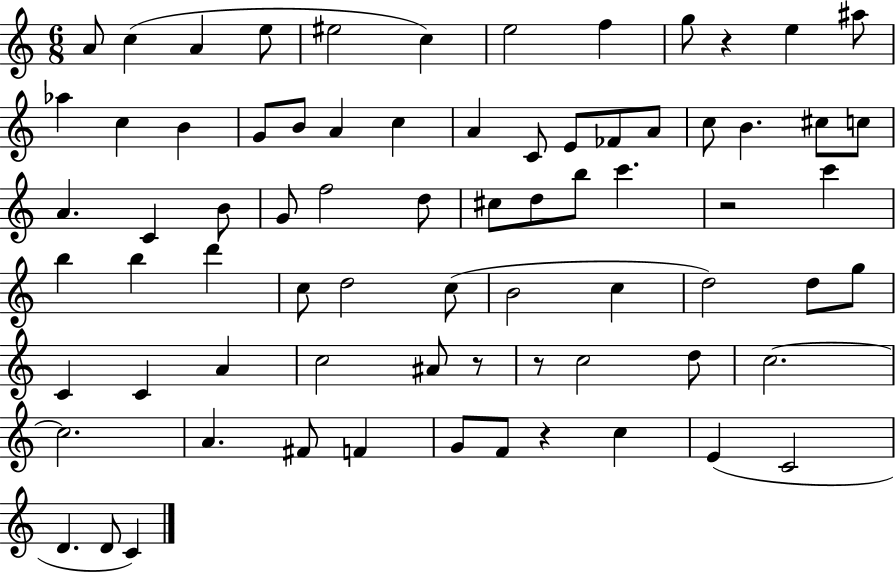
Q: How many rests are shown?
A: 5